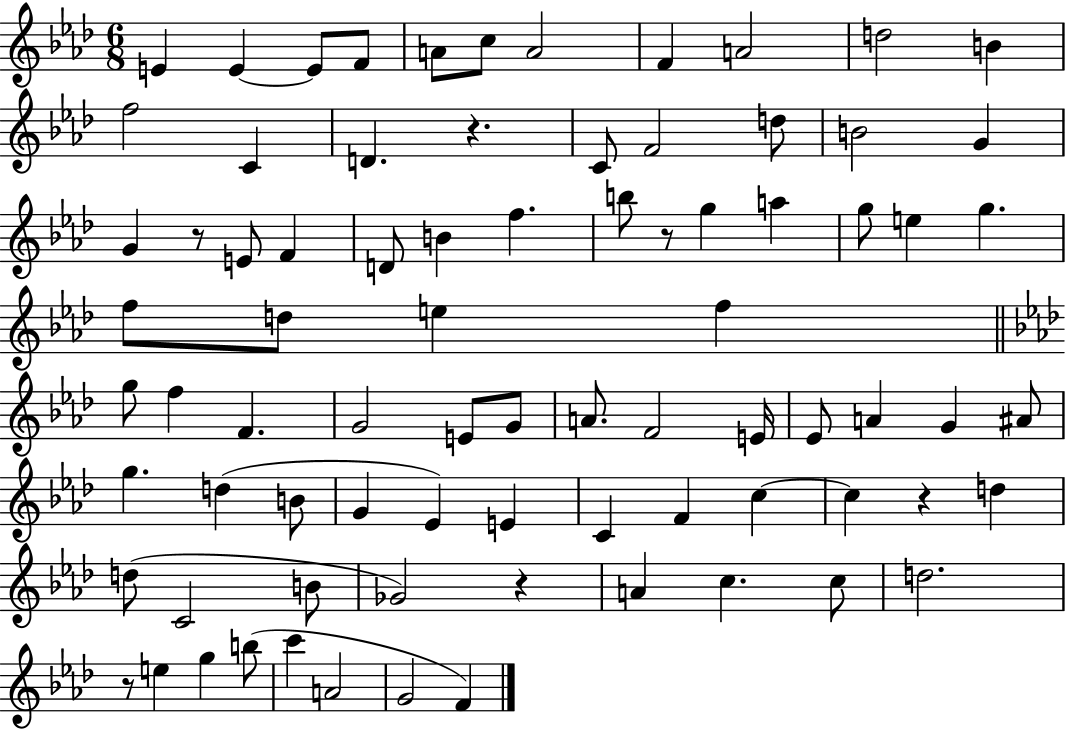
X:1
T:
M:6/8
L:1/8
K:Ab
=E2 =E2- =E F | =A c =A4 | F2 =A4 | =d4 =B2 |
f4 C2 | =D3 z3 | C F4 =d | =B4 G2 |
G2 z =E F2 | =D =B2 f3 | =b z g2 =a2 | g =e2 g3 |
f =d =e2 f2 ||
K:Ab
g f2 F3 | G4 =E G | =A3/2 F4 =E/2 | E =A2 G2 ^A |
g3 (=d2 =B | G2 E2) =E2 | C2 F2 c2- | c2 z2 =d2 |
(=d C4 =B | _G4) z2 | =A2 c3 c | =d6 |
z =e2 g2 (=b | c'2 =A4 | G4 F2) |]